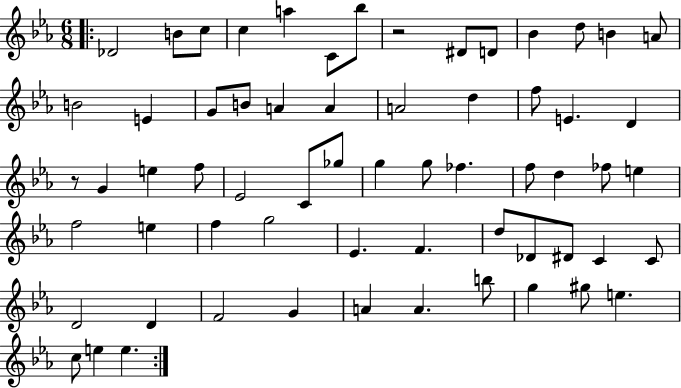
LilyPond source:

{
  \clef treble
  \numericTimeSignature
  \time 6/8
  \key ees \major
  \repeat volta 2 { \bar ".|:" des'2 b'8 c''8 | c''4 a''4 c'8 bes''8 | r2 dis'8 d'8 | bes'4 d''8 b'4 a'8 | \break b'2 e'4 | g'8 b'8 a'4 a'4 | a'2 d''4 | f''8 e'4. d'4 | \break r8 g'4 e''4 f''8 | ees'2 c'8 ges''8 | g''4 g''8 fes''4. | f''8 d''4 fes''8 e''4 | \break f''2 e''4 | f''4 g''2 | ees'4. f'4. | d''8 des'8 dis'8 c'4 c'8 | \break d'2 d'4 | f'2 g'4 | a'4 a'4. b''8 | g''4 gis''8 e''4. | \break c''8 e''4 e''4. | }
}